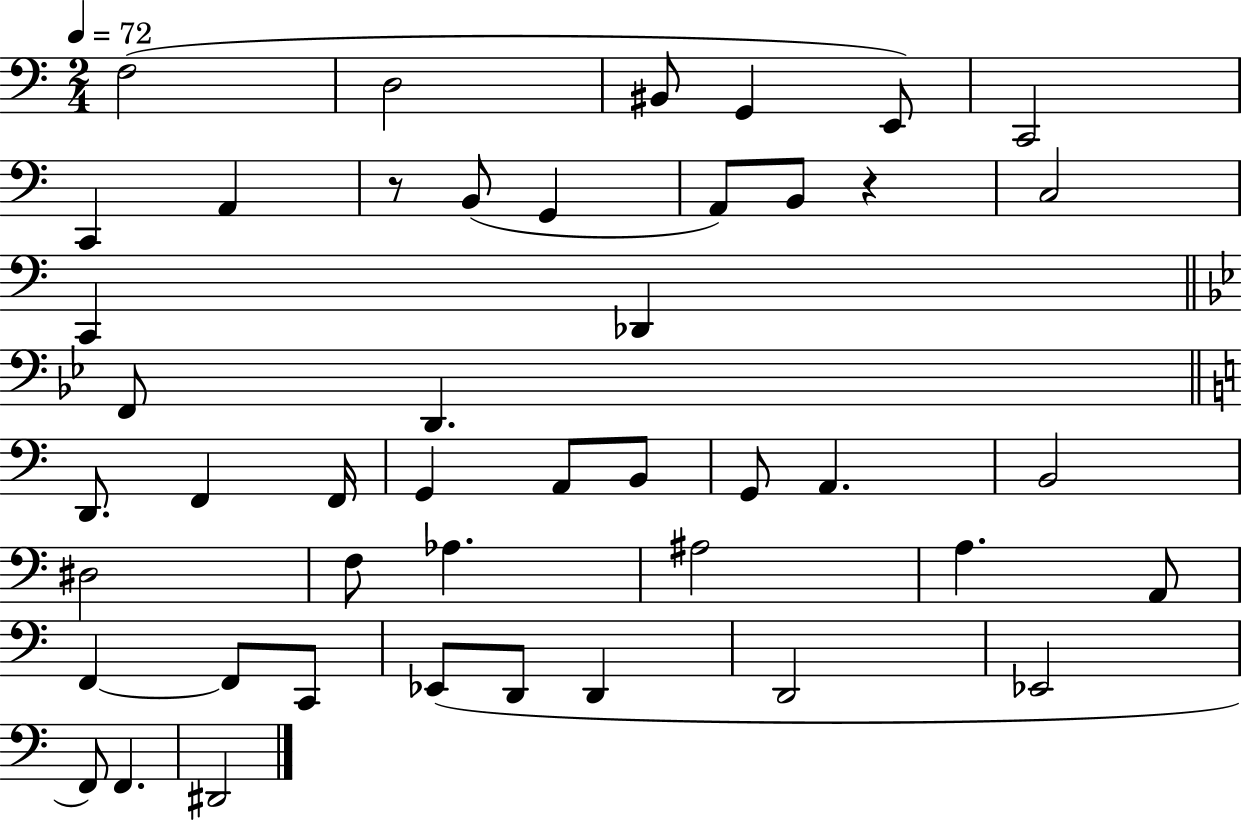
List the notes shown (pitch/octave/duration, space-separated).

F3/h D3/h B#2/e G2/q E2/e C2/h C2/q A2/q R/e B2/e G2/q A2/e B2/e R/q C3/h C2/q Db2/q F2/e D2/q. D2/e. F2/q F2/s G2/q A2/e B2/e G2/e A2/q. B2/h D#3/h F3/e Ab3/q. A#3/h A3/q. A2/e F2/q F2/e C2/e Eb2/e D2/e D2/q D2/h Eb2/h F2/e F2/q. D#2/h